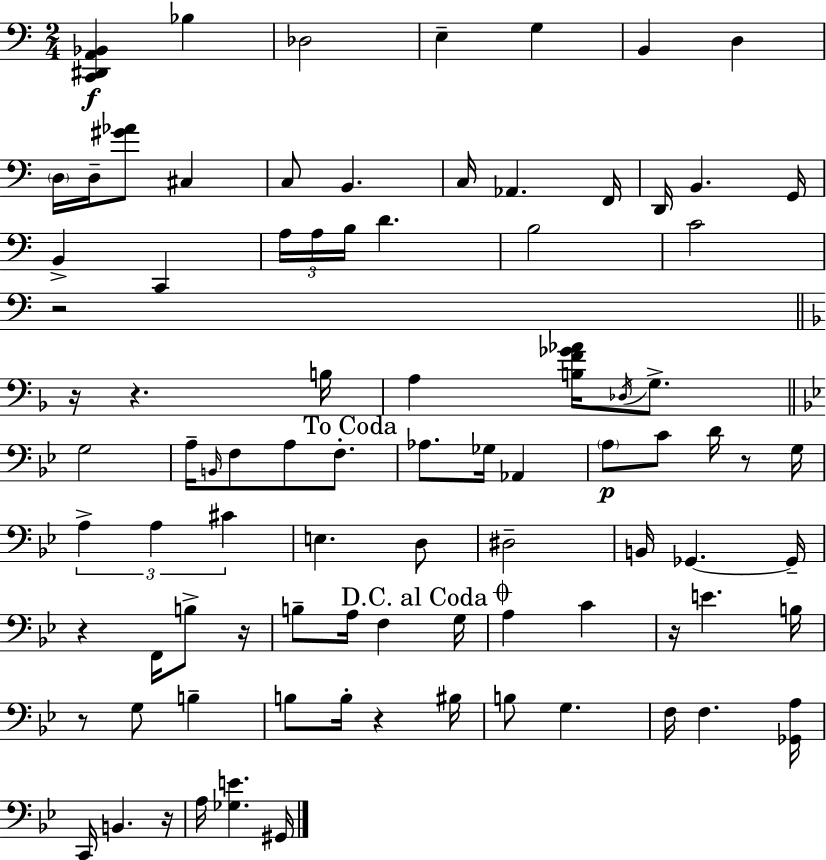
[C2,D#2,A2,Bb2]/q Bb3/q Db3/h E3/q G3/q B2/q D3/q D3/s D3/s [G#4,Ab4]/e C#3/q C3/e B2/q. C3/s Ab2/q. F2/s D2/s B2/q. G2/s B2/q C2/q 3(A3/s A3/s B3/s) D4/q. B3/h C4/h R/h R/s R/q. B3/s A3/q [B3,F4,Gb4,Ab4]/s {Db3/s} G3/e. G3/h A3/s {B2/s} F3/e A3/e F3/e. Ab3/e. Gb3/s Ab2/q A3/e C4/e D4/s R/e G3/s 3(A3/q A3/q C#4/q) E3/q. D3/e D#3/h B2/s Gb2/q. Gb2/s R/q F2/s B3/e R/s B3/e A3/s F3/q G3/s A3/q C4/q R/s E4/q. B3/s R/e G3/e B3/q B3/e B3/s R/q B#3/s B3/e G3/q. F3/s F3/q. [Gb2,A3]/s C2/s B2/q. R/s A3/s [Gb3,E4]/q. G#2/s